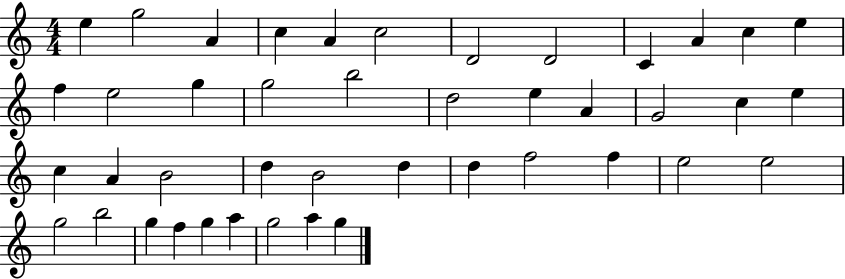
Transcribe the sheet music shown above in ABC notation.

X:1
T:
M:4/4
L:1/8
K:C
e2 g4 A2 | c2 A2 c4 | D4 D4 | C2 A2 c2 e2 |
f2 e4 g2 | g4 b4 | d4 e2 A2 | G4 c2 e2 |
c2 A2 B4 | d2 B4 d2 | d2 f4 f2 | e4 e4 |
g4 b4 | g2 f2 g2 a2 | g4 a2 g2 |]